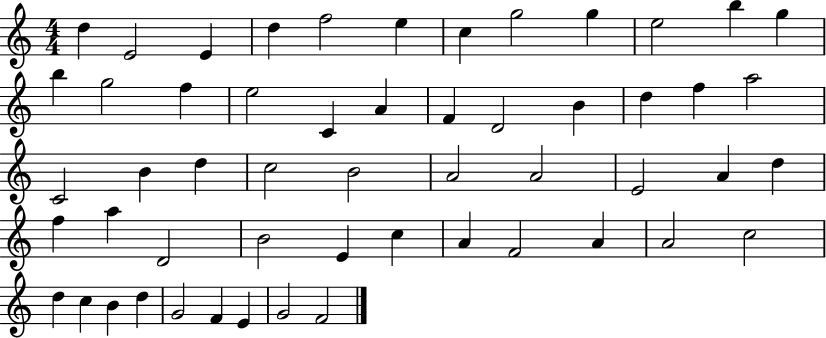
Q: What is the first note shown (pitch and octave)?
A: D5